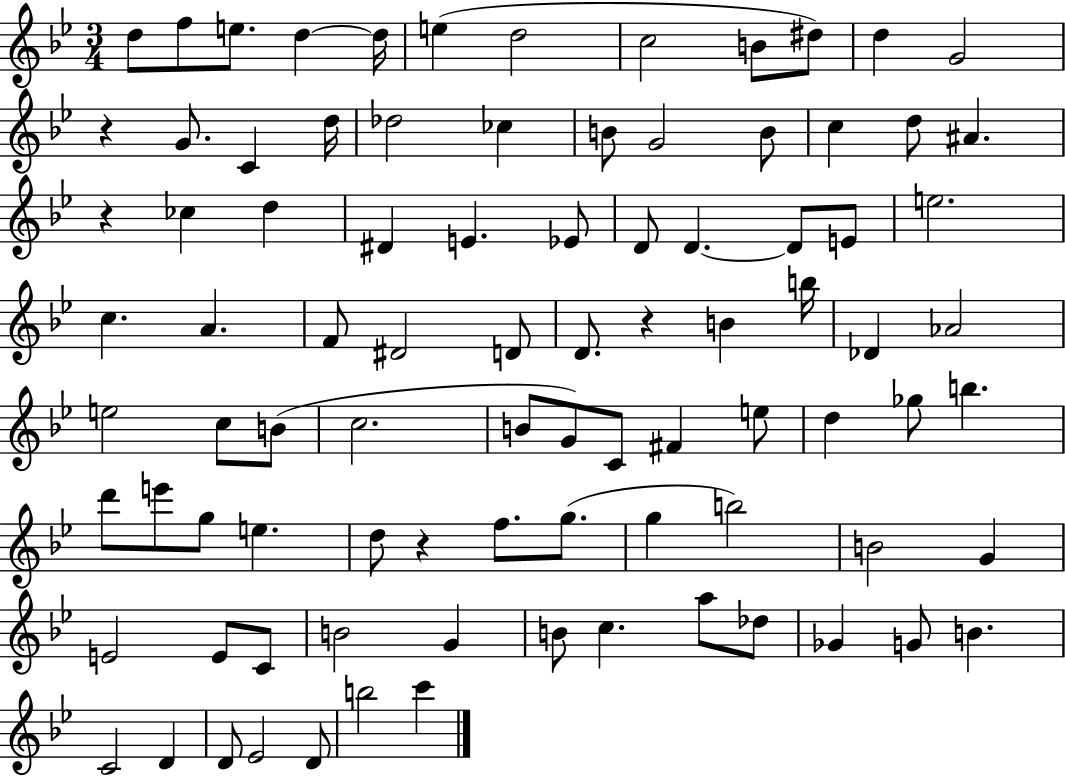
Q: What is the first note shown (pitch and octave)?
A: D5